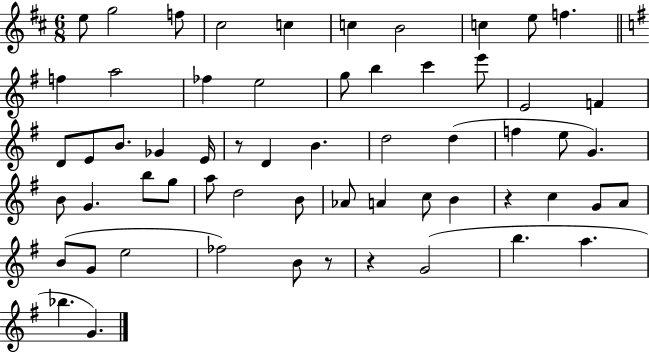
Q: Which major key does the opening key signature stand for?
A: D major